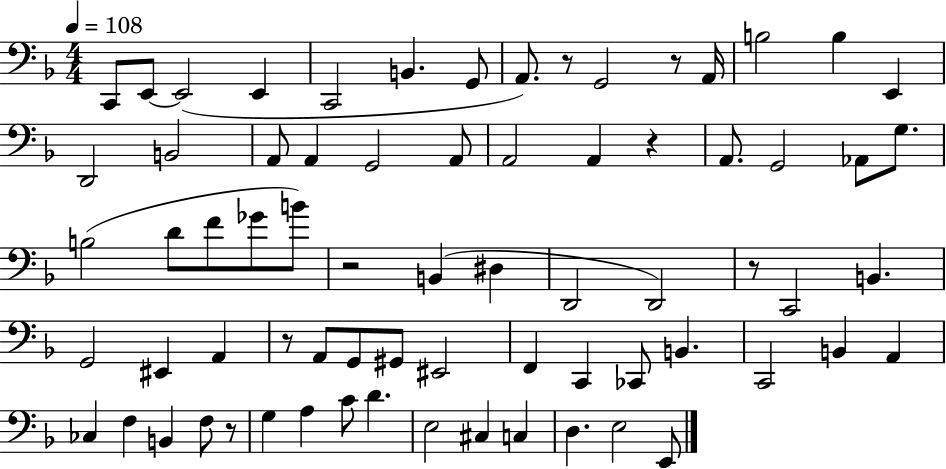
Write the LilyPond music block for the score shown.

{
  \clef bass
  \numericTimeSignature
  \time 4/4
  \key f \major
  \tempo 4 = 108
  c,8 e,8~ e,2( e,4 | c,2 b,4. g,8 | a,8.) r8 g,2 r8 a,16 | b2 b4 e,4 | \break d,2 b,2 | a,8 a,4 g,2 a,8 | a,2 a,4 r4 | a,8. g,2 aes,8 g8. | \break b2( d'8 f'8 ges'8 b'8) | r2 b,4( dis4 | d,2 d,2) | r8 c,2 b,4. | \break g,2 eis,4 a,4 | r8 a,8 g,8 gis,8 eis,2 | f,4 c,4 ces,8 b,4. | c,2 b,4 a,4 | \break ces4 f4 b,4 f8 r8 | g4 a4 c'8 d'4. | e2 cis4 c4 | d4. e2 e,8 | \break \bar "|."
}